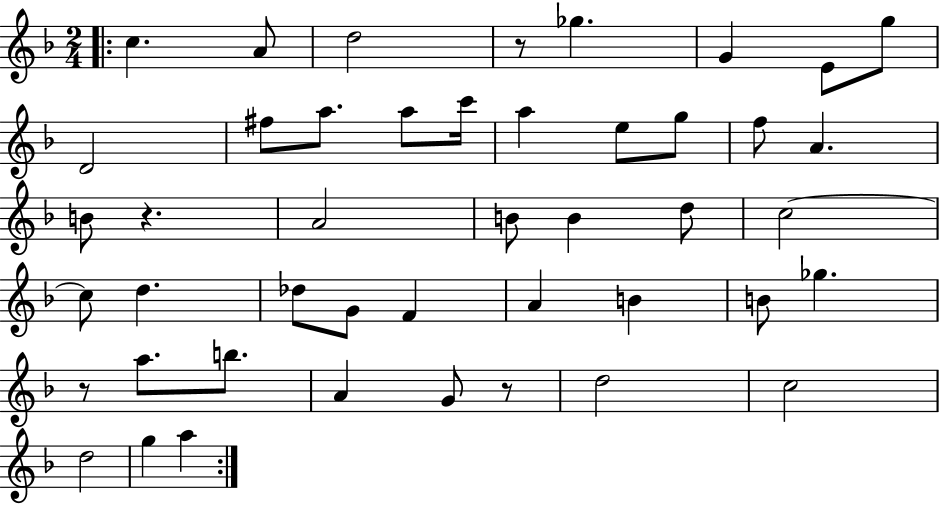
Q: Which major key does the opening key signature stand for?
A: F major